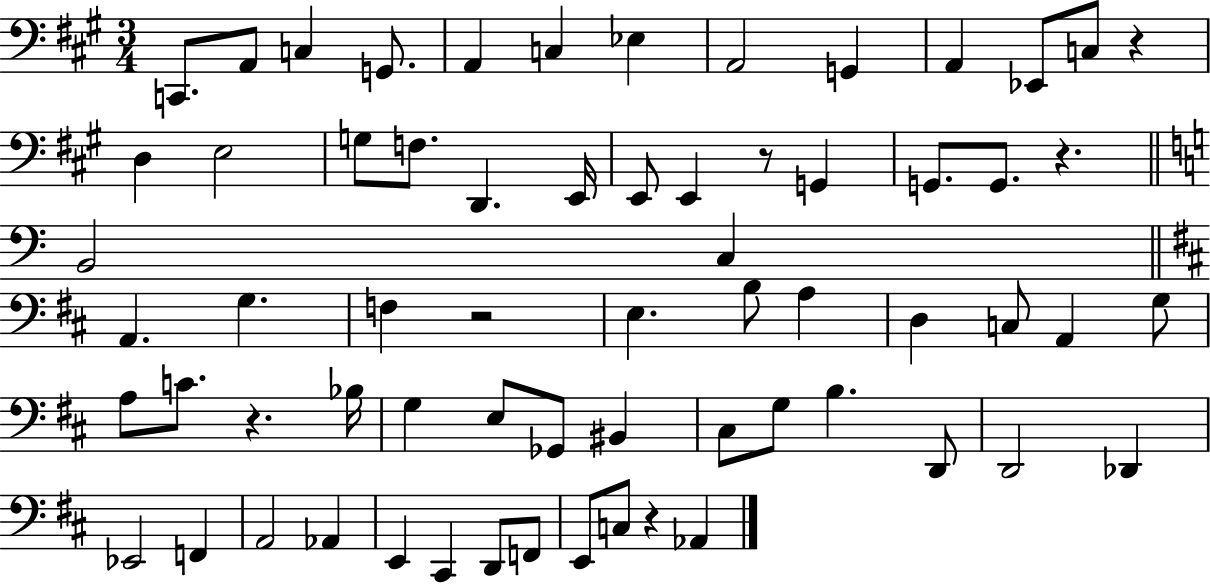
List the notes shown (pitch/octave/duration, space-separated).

C2/e. A2/e C3/q G2/e. A2/q C3/q Eb3/q A2/h G2/q A2/q Eb2/e C3/e R/q D3/q E3/h G3/e F3/e. D2/q. E2/s E2/e E2/q R/e G2/q G2/e. G2/e. R/q. B2/h C3/q A2/q. G3/q. F3/q R/h E3/q. B3/e A3/q D3/q C3/e A2/q G3/e A3/e C4/e. R/q. Bb3/s G3/q E3/e Gb2/e B#2/q C#3/e G3/e B3/q. D2/e D2/h Db2/q Eb2/h F2/q A2/h Ab2/q E2/q C#2/q D2/e F2/e E2/e C3/e R/q Ab2/q